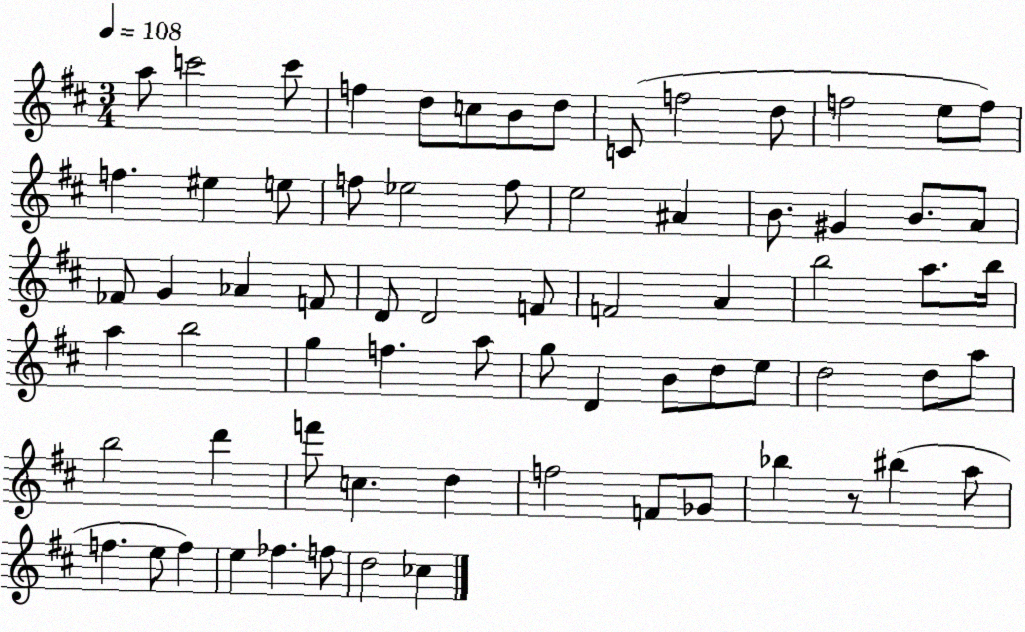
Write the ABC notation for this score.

X:1
T:
M:3/4
L:1/8
Q:1/4=108
K:D
a =c'4 =c' | =f2 d =c B d | (=C =f4 d | =f4 e =f) |
=f3 ^e2 =e | =f _e4 =f | e4 ^A2 | B3/2 ^G2 B3/2 A |
_F G2 _A2 =F | D D4 =F | =F4 A2 | b4 a3/2 b/2 |
a2 b4 | g2 =f3 a | g D2 B d e | d4 d a |
b4 d'2 | =f' =c3 d2 | =f4 =F _G | _b2 z (^b2 a |
=f3 e =f2) | e2 _f3 =f | d4 _c2 |]